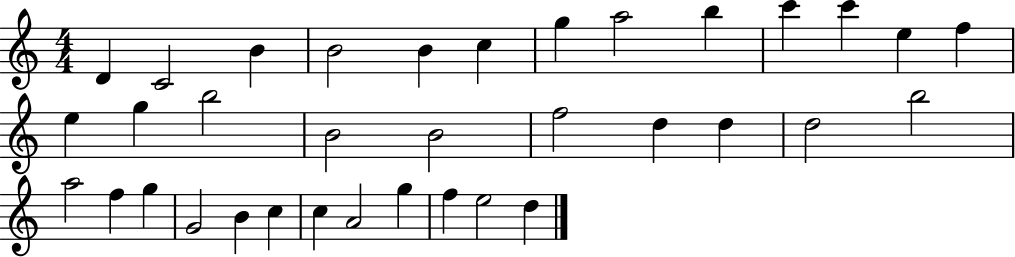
X:1
T:
M:4/4
L:1/8
K:C
D2 C4 B2 | B4 B2 c2 | g2 a4 b2 | c'2 c'2 e2 f2 |
e2 g2 b4 | B4 B4 | f4 d2 d2 | d4 b4 |
a4 f2 g2 | G4 B2 c2 | c2 A4 g2 | f2 e4 d2 |]